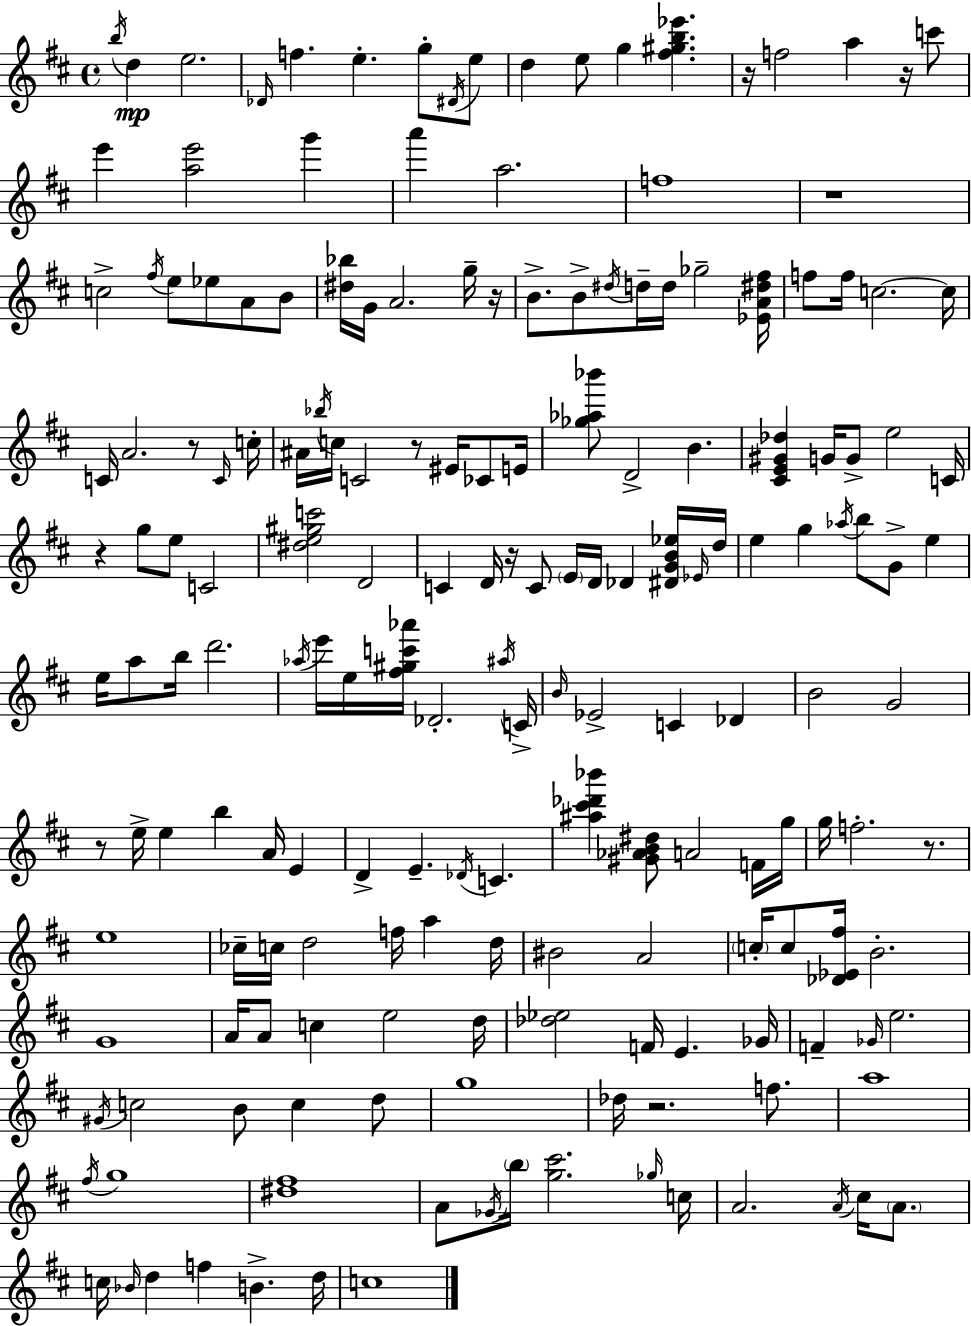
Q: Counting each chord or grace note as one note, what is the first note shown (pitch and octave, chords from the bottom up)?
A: B5